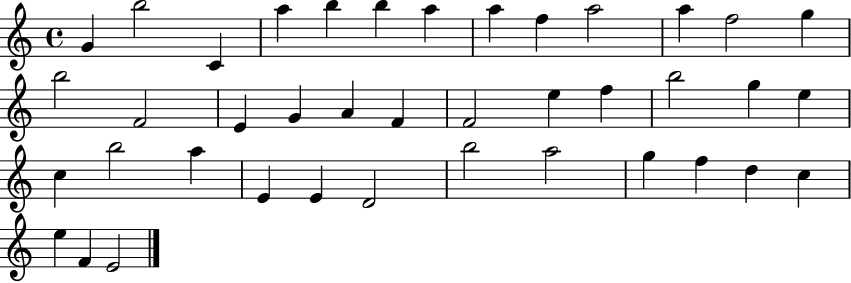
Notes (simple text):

G4/q B5/h C4/q A5/q B5/q B5/q A5/q A5/q F5/q A5/h A5/q F5/h G5/q B5/h F4/h E4/q G4/q A4/q F4/q F4/h E5/q F5/q B5/h G5/q E5/q C5/q B5/h A5/q E4/q E4/q D4/h B5/h A5/h G5/q F5/q D5/q C5/q E5/q F4/q E4/h